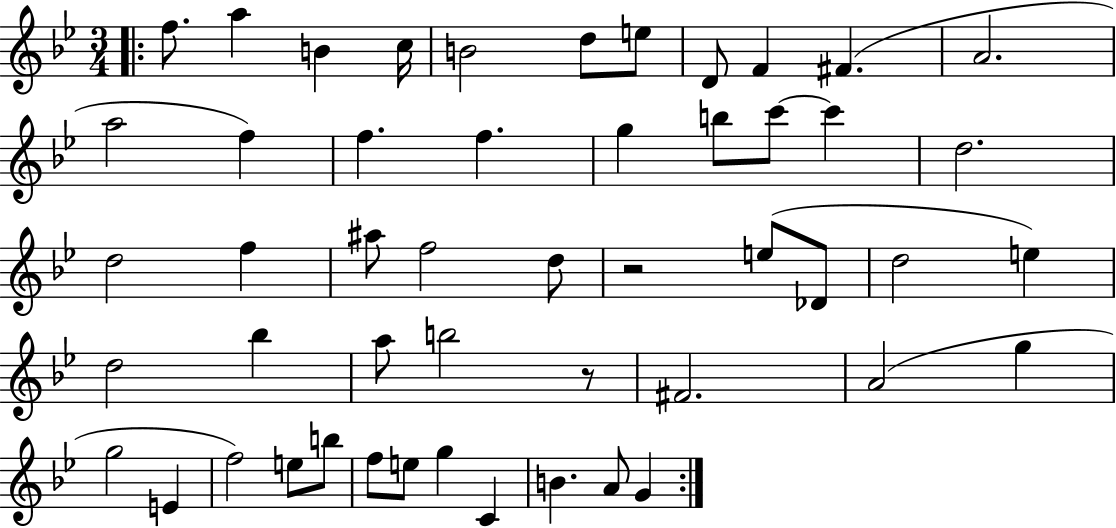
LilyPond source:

{
  \clef treble
  \numericTimeSignature
  \time 3/4
  \key bes \major
  \repeat volta 2 { \bar ".|:" f''8. a''4 b'4 c''16 | b'2 d''8 e''8 | d'8 f'4 fis'4.( | a'2. | \break a''2 f''4) | f''4. f''4. | g''4 b''8 c'''8~ c'''4 | d''2. | \break d''2 f''4 | ais''8 f''2 d''8 | r2 e''8( des'8 | d''2 e''4) | \break d''2 bes''4 | a''8 b''2 r8 | fis'2. | a'2( g''4 | \break g''2 e'4 | f''2) e''8 b''8 | f''8 e''8 g''4 c'4 | b'4. a'8 g'4 | \break }
}